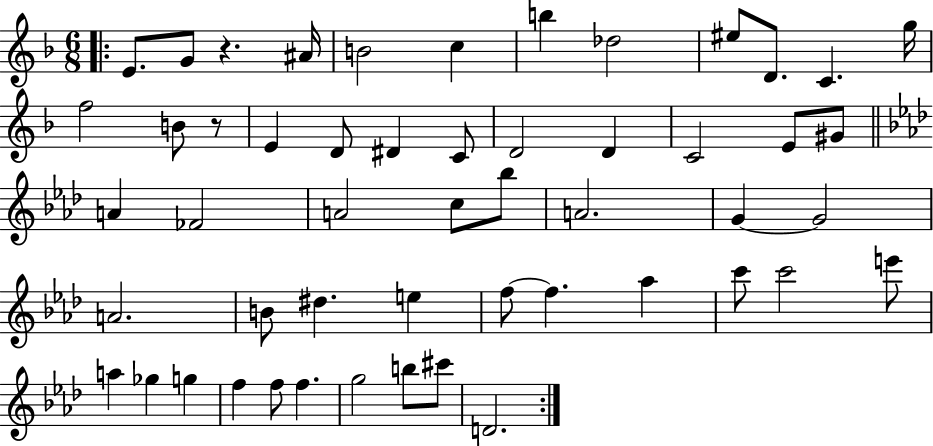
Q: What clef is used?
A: treble